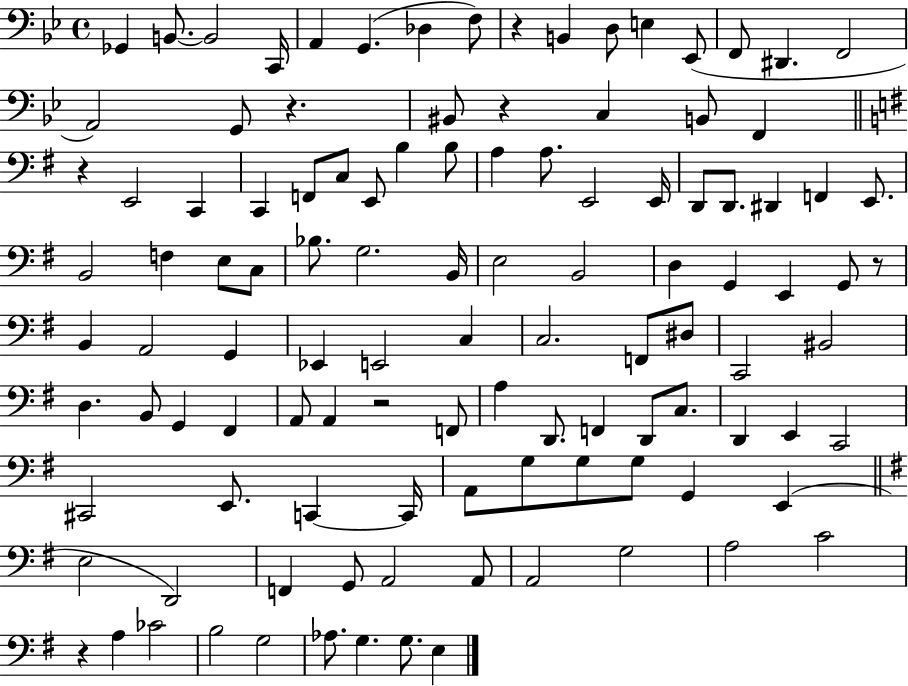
Gb2/q B2/e. B2/h C2/s A2/q G2/q. Db3/q F3/e R/q B2/q D3/e E3/q Eb2/e F2/e D#2/q. F2/h A2/h G2/e R/q. B#2/e R/q C3/q B2/e F2/q R/q E2/h C2/q C2/q F2/e C3/e E2/e B3/q B3/e A3/q A3/e. E2/h E2/s D2/e D2/e. D#2/q F2/q E2/e. B2/h F3/q E3/e C3/e Bb3/e. G3/h. B2/s E3/h B2/h D3/q G2/q E2/q G2/e R/e B2/q A2/h G2/q Eb2/q E2/h C3/q C3/h. F2/e D#3/e C2/h B#2/h D3/q. B2/e G2/q F#2/q A2/e A2/q R/h F2/e A3/q D2/e. F2/q D2/e C3/e. D2/q E2/q C2/h C#2/h E2/e. C2/q C2/s A2/e G3/e G3/e G3/e G2/q E2/q E3/h D2/h F2/q G2/e A2/h A2/e A2/h G3/h A3/h C4/h R/q A3/q Cb4/h B3/h G3/h Ab3/e. G3/q. G3/e. E3/q